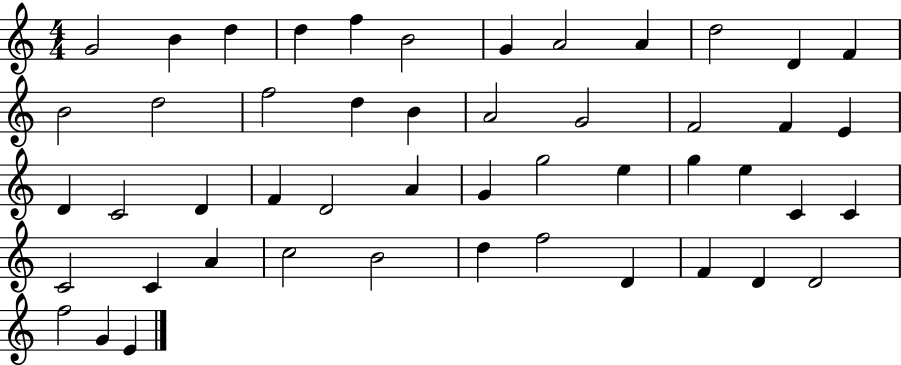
G4/h B4/q D5/q D5/q F5/q B4/h G4/q A4/h A4/q D5/h D4/q F4/q B4/h D5/h F5/h D5/q B4/q A4/h G4/h F4/h F4/q E4/q D4/q C4/h D4/q F4/q D4/h A4/q G4/q G5/h E5/q G5/q E5/q C4/q C4/q C4/h C4/q A4/q C5/h B4/h D5/q F5/h D4/q F4/q D4/q D4/h F5/h G4/q E4/q